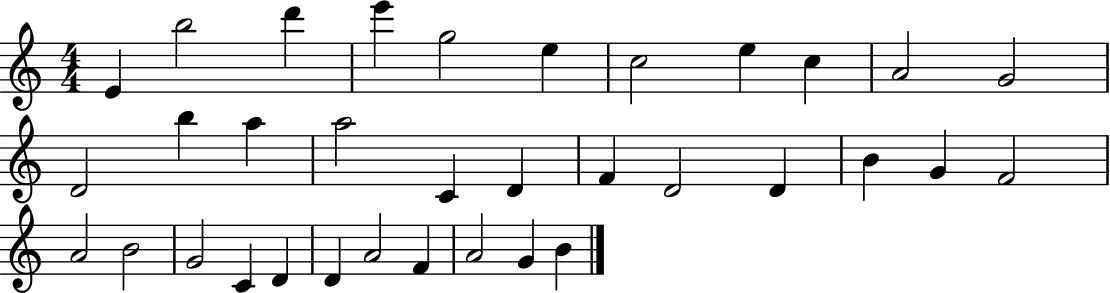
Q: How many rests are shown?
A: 0